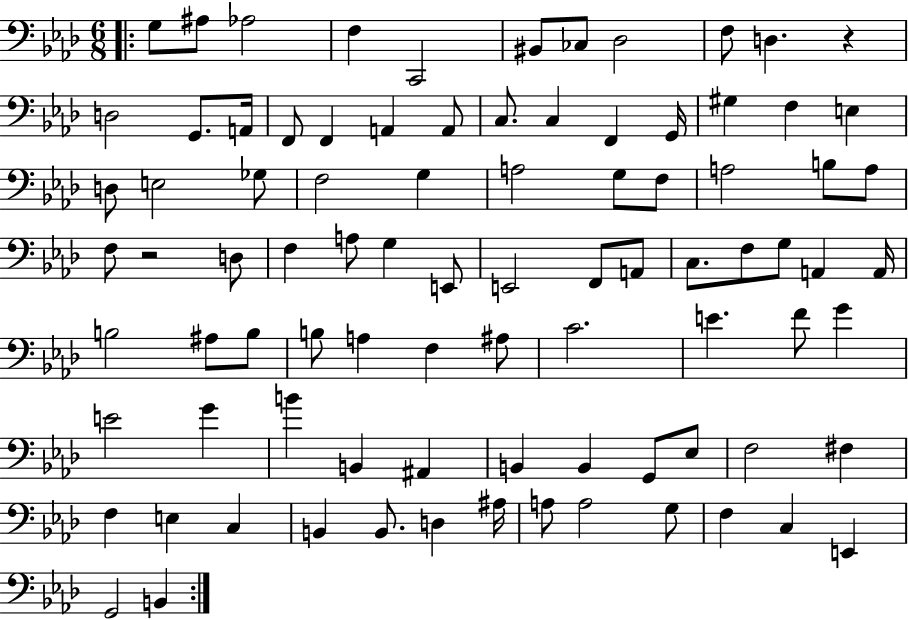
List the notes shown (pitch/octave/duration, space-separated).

G3/e A#3/e Ab3/h F3/q C2/h B#2/e Cb3/e Db3/h F3/e D3/q. R/q D3/h G2/e. A2/s F2/e F2/q A2/q A2/e C3/e. C3/q F2/q G2/s G#3/q F3/q E3/q D3/e E3/h Gb3/e F3/h G3/q A3/h G3/e F3/e A3/h B3/e A3/e F3/e R/h D3/e F3/q A3/e G3/q E2/e E2/h F2/e A2/e C3/e. F3/e G3/e A2/q A2/s B3/h A#3/e B3/e B3/e A3/q F3/q A#3/e C4/h. E4/q. F4/e G4/q E4/h G4/q B4/q B2/q A#2/q B2/q B2/q G2/e Eb3/e F3/h F#3/q F3/q E3/q C3/q B2/q B2/e. D3/q A#3/s A3/e A3/h G3/e F3/q C3/q E2/q G2/h B2/q